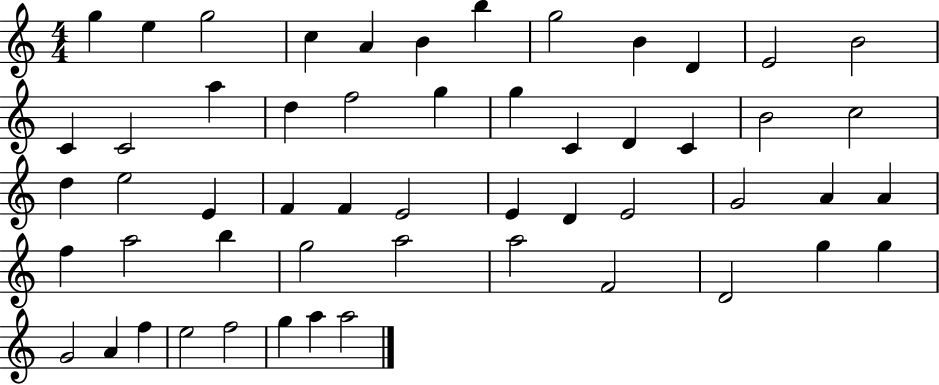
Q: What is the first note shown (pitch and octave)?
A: G5